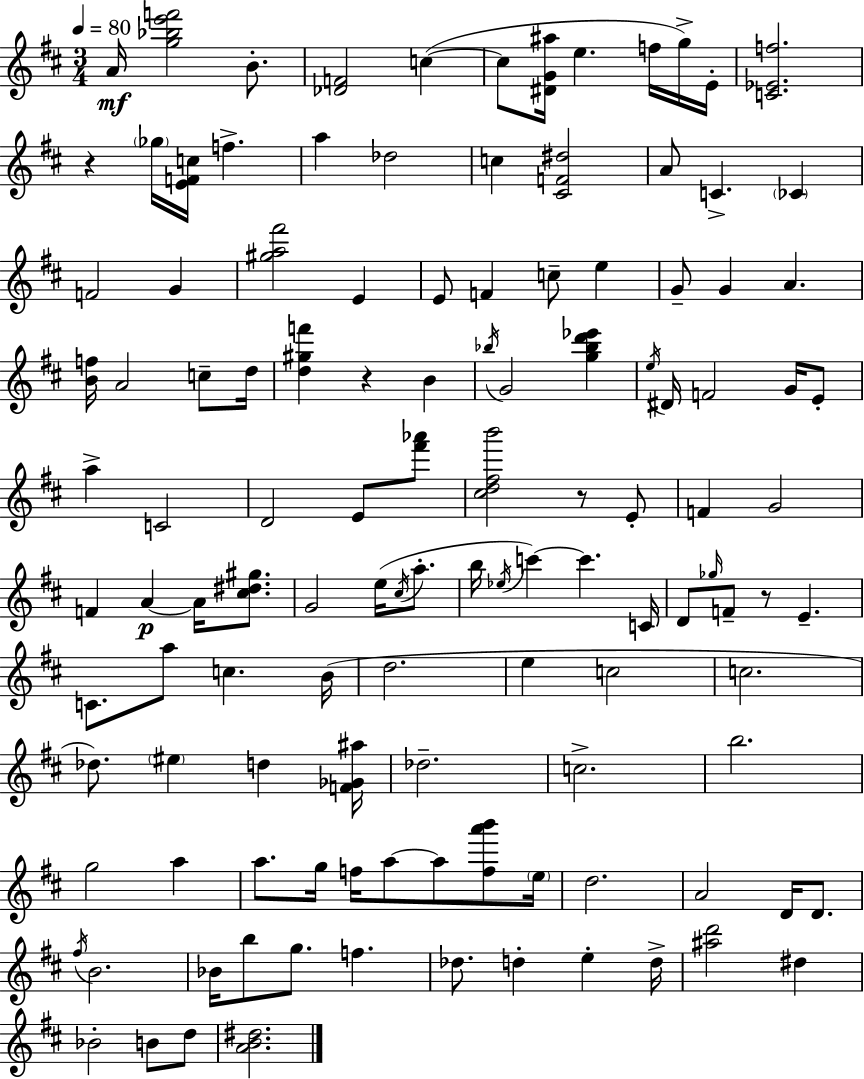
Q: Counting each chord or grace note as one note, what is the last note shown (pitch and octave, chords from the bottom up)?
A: [A4,B4,D#5]